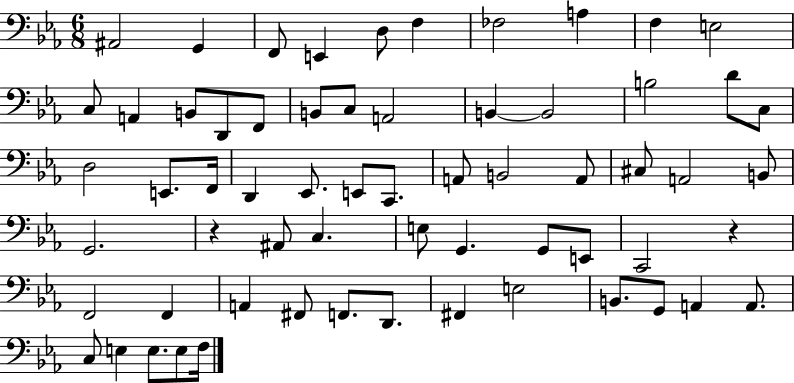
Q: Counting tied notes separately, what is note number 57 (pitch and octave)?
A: C3